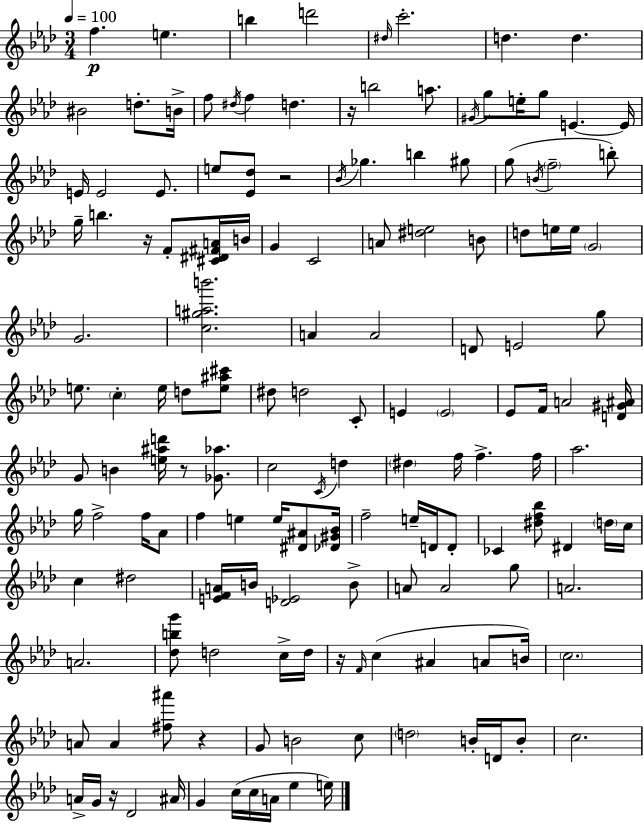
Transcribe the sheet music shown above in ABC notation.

X:1
T:
M:3/4
L:1/8
Q:1/4=100
K:Ab
!p!f3 =e3 | =b2 =d'4 | {^d/2} .c'6 | =d3 =d3 |
^B4 .=d3/2 !accent!=B/2 | f {/^d/2} f2 =d3 | z/2 =b4 =a3/2 | {/^G/2} =g .=e/2 =g =E3- =E/2 |
=E/2 =E4 =E3/2 | =e [_Ed] z4 | {/B/2} _g3 =b2 ^g | (g {/=B/2} !tenuto!f4 .=b) |
!tenuto!g/2 =b3 z/2 .F [^C^D^F=A]/2 =B/2 | G2 C4 | =A [^d=e]4 =B | =d =e/2 =e/2 G4 |
G6 | [c^g=a=b']6 | =A2 =A4 | =D =E4 g |
=e3/2 .c2 =e/2 =d [=e^a^c'] | ^d =d4 .C | =E2 =E4 | E F/2 =A4 [=D^G^A]/2 |
G =B2 [=e^a=d']/2 z [_G_a]3/2 | c4 {/C/2} =d2 | ^d2 f/2 !accent!f3 f/2 | a6 |
g/2 !accent!f4 f/2 A | f2 =e2 =e/2 [^D^A] [_D^GB]/2 | !tenuto!f4 !tenuto!=e/2 =D/2 .=D | _C2 [^dfb] ^D2 =d/2 =c/2 |
c2 ^d4 | [=EF=A]/2 =B/2 [=D_E]4 !accent!=B | =A =A4 g | =A6 |
=A6 | [d=bg'] =d4 !accent!c/2 =d/2 | z/2 {F/2} (c2 ^A2 =A =B/2) | c6 |
=A =A2 [^f^a'] z2 | G =B4 c | =d4 .=B/2 =D/2 .=B | c6 |
!accent!=A/2 G/2 z/2 D4 ^A/2 | G2 (c/2 c/2 =A/2 e2 =e/2) |]